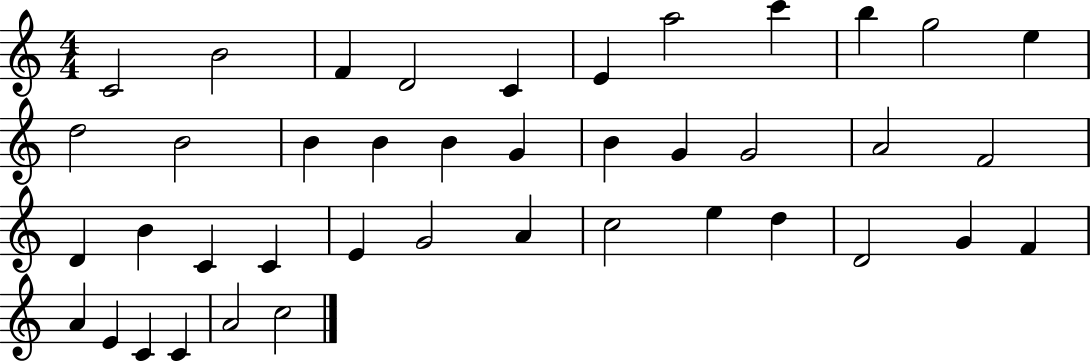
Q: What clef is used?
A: treble